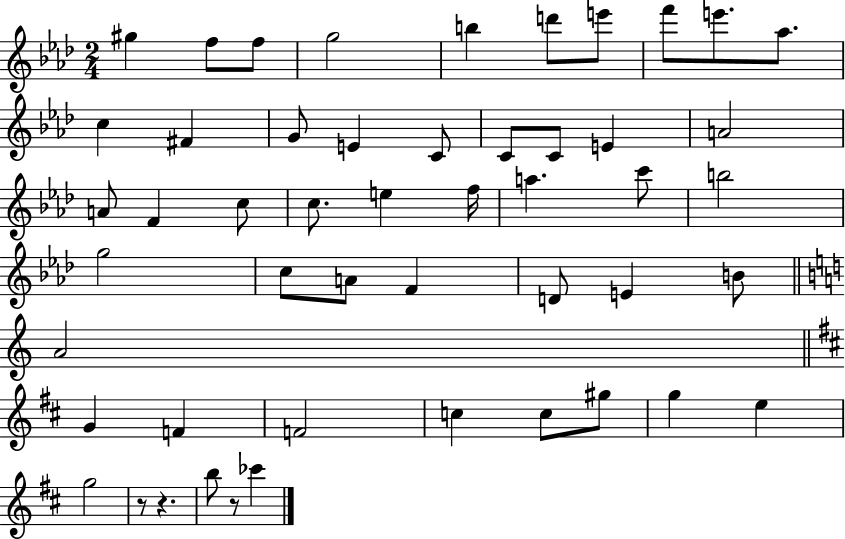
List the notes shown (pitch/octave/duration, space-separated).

G#5/q F5/e F5/e G5/h B5/q D6/e E6/e F6/e E6/e. Ab5/e. C5/q F#4/q G4/e E4/q C4/e C4/e C4/e E4/q A4/h A4/e F4/q C5/e C5/e. E5/q F5/s A5/q. C6/e B5/h G5/h C5/e A4/e F4/q D4/e E4/q B4/e A4/h G4/q F4/q F4/h C5/q C5/e G#5/e G5/q E5/q G5/h R/e R/q. B5/e R/e Cb6/q